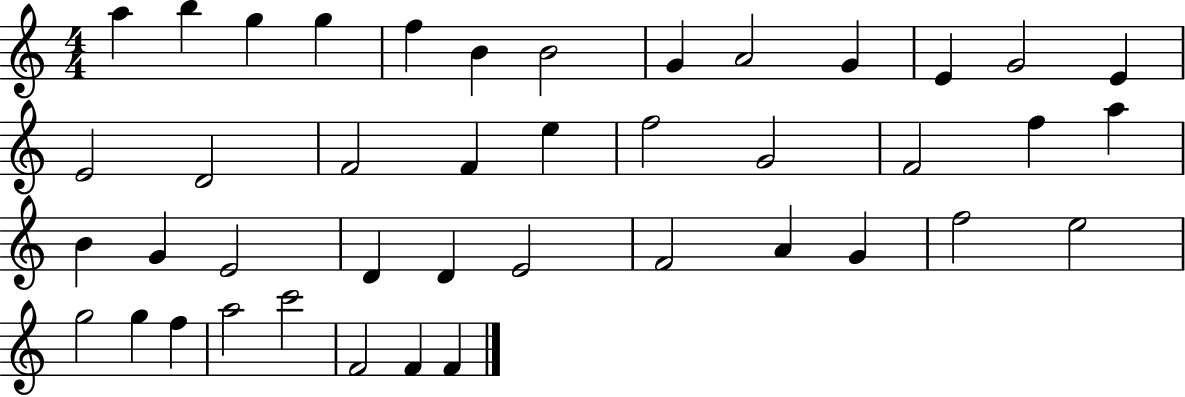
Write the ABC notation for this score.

X:1
T:
M:4/4
L:1/8
K:C
a2 b2 g2 g2 | f2 B2 B4 | G2 A4 G2 | E2 G4 E2 |
E4 D4 | F4 F2 e2 | f4 G4 | F4 f2 a2 |
B2 G2 E4 | D2 D2 E4 | F4 A2 G2 | f4 e4 |
g4 g2 f2 | a4 c'4 | F4 F2 F2 |]